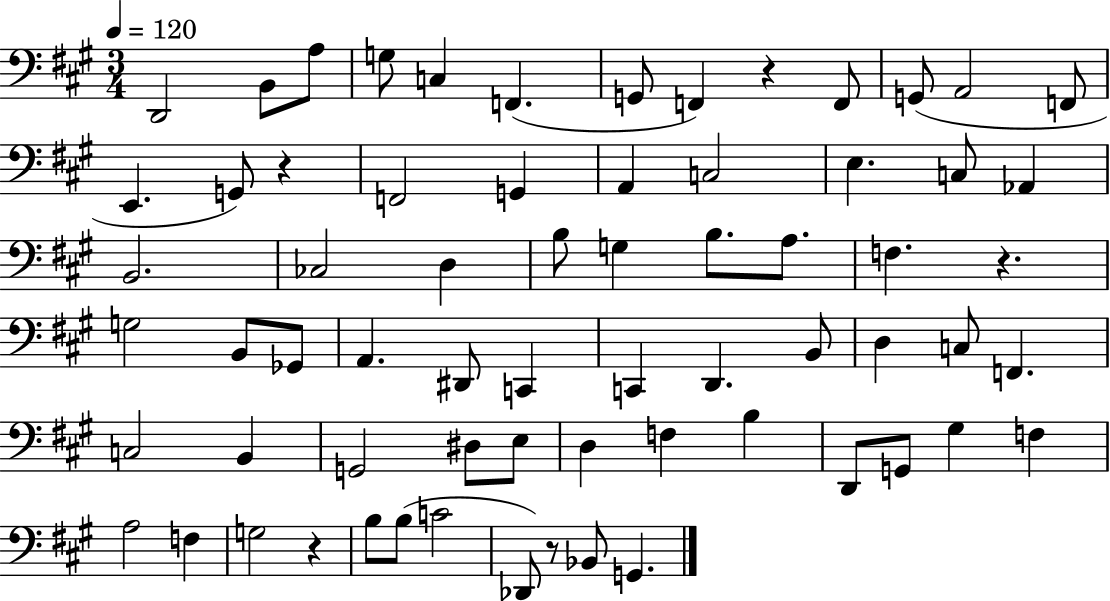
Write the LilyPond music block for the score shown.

{
  \clef bass
  \numericTimeSignature
  \time 3/4
  \key a \major
  \tempo 4 = 120
  d,2 b,8 a8 | g8 c4 f,4.( | g,8 f,4) r4 f,8 | g,8( a,2 f,8 | \break e,4. g,8) r4 | f,2 g,4 | a,4 c2 | e4. c8 aes,4 | \break b,2. | ces2 d4 | b8 g4 b8. a8. | f4. r4. | \break g2 b,8 ges,8 | a,4. dis,8 c,4 | c,4 d,4. b,8 | d4 c8 f,4. | \break c2 b,4 | g,2 dis8 e8 | d4 f4 b4 | d,8 g,8 gis4 f4 | \break a2 f4 | g2 r4 | b8 b8( c'2 | des,8) r8 bes,8 g,4. | \break \bar "|."
}